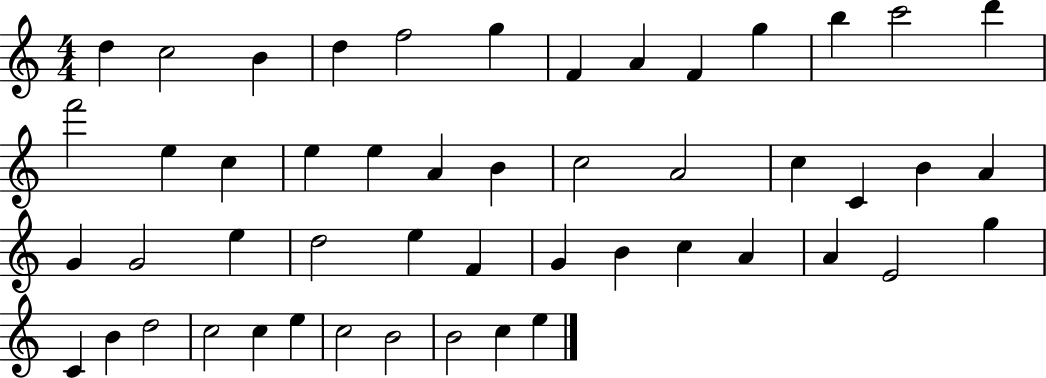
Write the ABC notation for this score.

X:1
T:
M:4/4
L:1/8
K:C
d2 c4 B2 | d2 f4 g2 | F2 A2 F2 g2 | b2 c'4 d'2 |
f'4 e2 c2 | e2 e2 A2 B2 | c4 A4 | c2 C2 B2 A2 |
G2 G4 e2 | d4 e2 F2 | G2 B2 c2 A2 | A2 E4 g2 |
C2 B2 d4 | c4 c2 e2 | c4 B4 | B4 c2 e2 |]